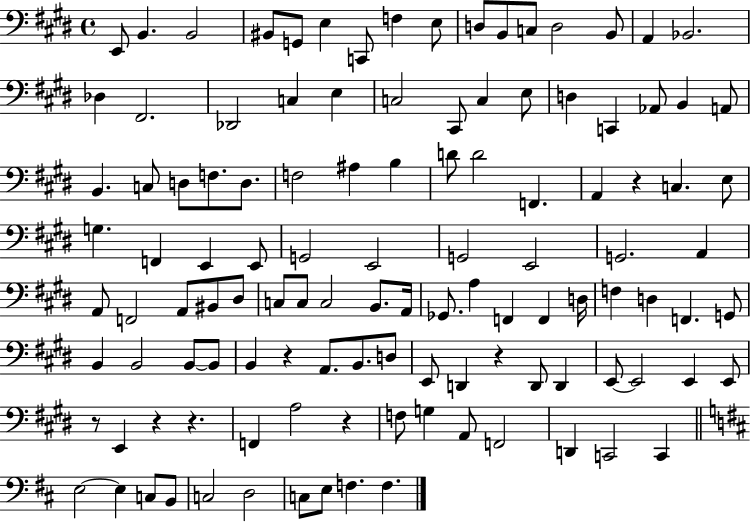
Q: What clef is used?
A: bass